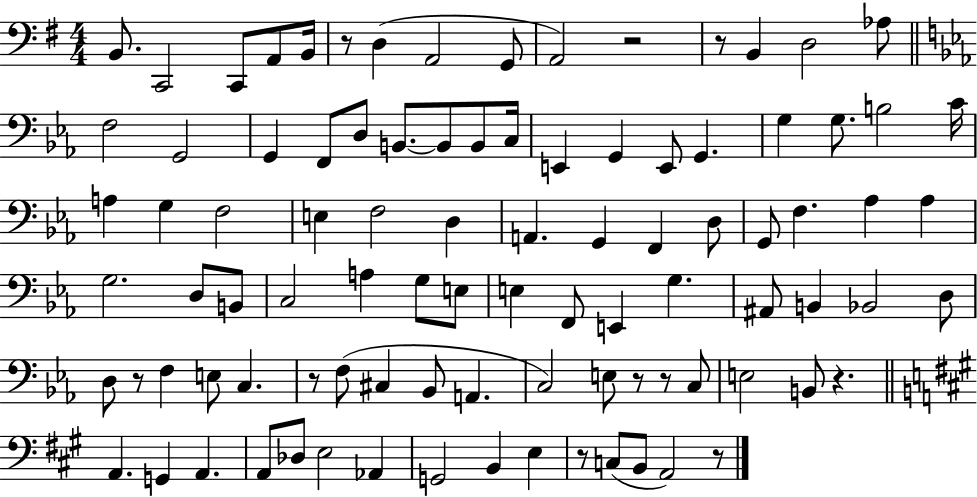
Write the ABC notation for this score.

X:1
T:
M:4/4
L:1/8
K:G clef=bass
B,,3/2 C,,4 C,, A,, B,,/2 | z (D,2 A,,4 G,, | A,,4) z4 | z B,,2 D,4 _A, ||
K:Eb clef=bass
F,4 G,,4 | G,,2 F,, D, =B,,3/2- =B,, =B,, C,/2 | =E,,2 G,,2 =E,, G,,3 | G,2 G,3/2 =B,4 C/2 |
=A,2 G,2 F,4 | =E,2 F,4 D,2 | =A,,3 G,,2 F,,2 D, | G,, F,3 A,2 A,2 |
G,6 D, =B,, | C,4 =A,2 G, =E, | =E,2 F,, =E,,2 G,3 | ^A,, =B,,2 _B,,4 D, |
D, z F,2 =E, C,3 | z (F, ^C,2 B,, =A,,3 | C,4) =E, z z C, | =E,4 =B,, z3 ||
K:A clef=bass
A,,3 =G,,2 A,,3 | A,, _D, E,4 _A,,2 | =G,,4 B,,2 E,2 | z (=C, B,, A,,4) z |]